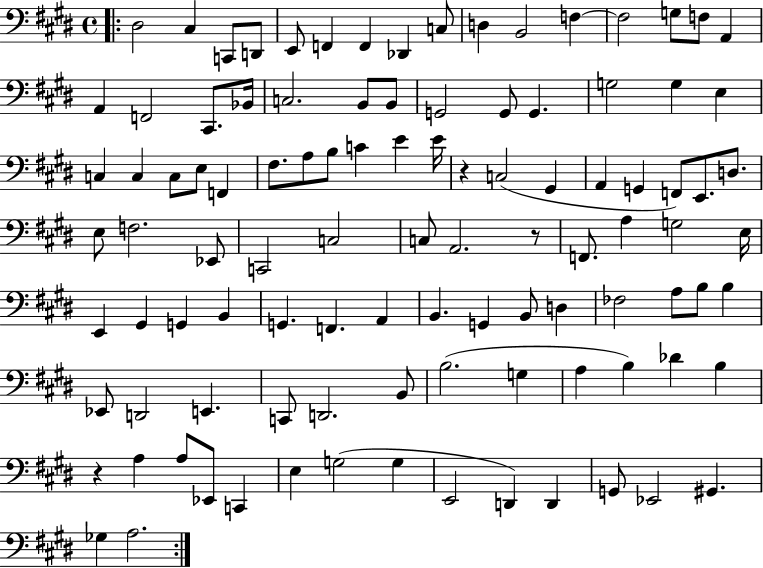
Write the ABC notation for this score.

X:1
T:
M:C
L:1/8
K:E clef=bass
|: D,4 C,2 =C,, =D,, | E,, =F,,2 =F,,2 _D,,2 =C, | =D,2 B,,4 =F,2- | =F,4 =G, =F, A,,2 |
A,,2 =F,,4 C,,3/2 _B,,/2 | =C,6 B,, B,, | =G,,4 =G,, =G,,3 | =G,4 =G,2 E,2 |
=C,2 =C,2 =C, E, =F,,2 | F,3/2 A, B, =C2 E2 E/2 | z2 (=C,4 G,,2 | A,,2 =G,,2 =F,,) E,,3/2 =D,3/2 |
E, =F,6 _E,, | =C,,4 =C,4 | =C, A,,6 z | =F,,3/2 A,2 =G,4 E,/2 |
E,,2 G,,2 =G,,2 B,,2 | =G,,3 =F,,3 A,,2 | B,,3 =G,,2 B,, =D,2 | _F,4 A, B, B,2 |
_E,, =D,,4 =E,,3 | =C,, =D,,6 B,, | (B,6 =G,2 | A,2 B,2) _D2 B,2 |
z2 A,2 A, _E,, =C,,2 | E,2 (=G,4 =G,2 | E,,4 =D,,2) =D,,2 | =G,, _E,,4 ^G,,3 |
_G,2 A,6 :|